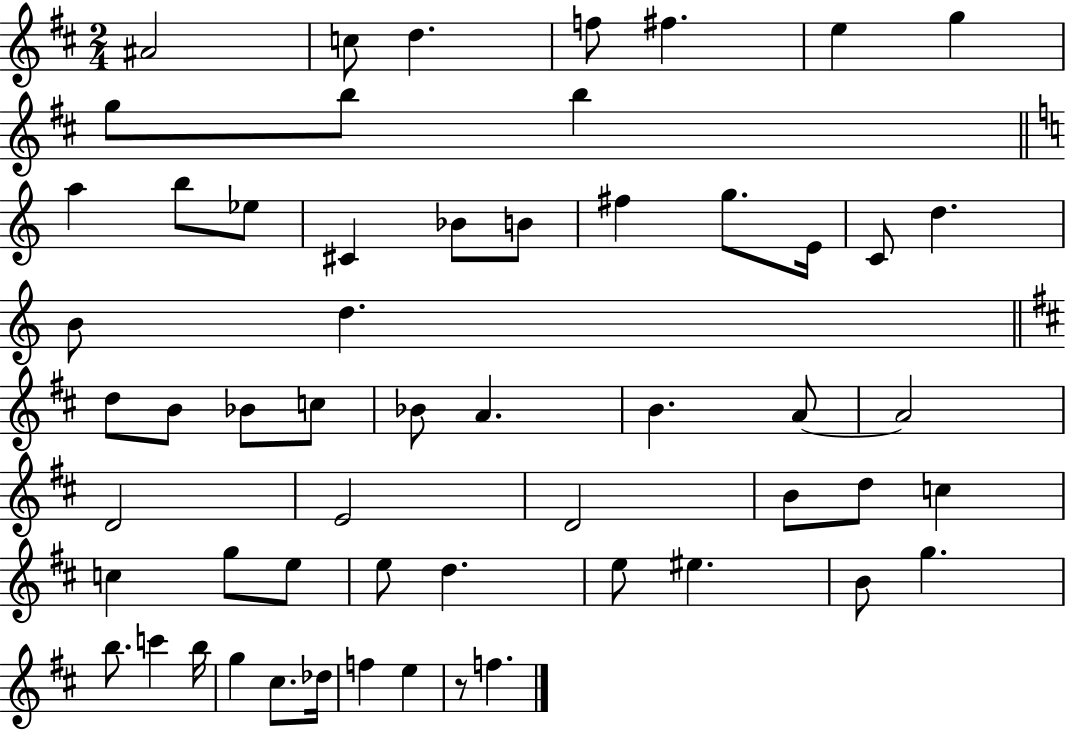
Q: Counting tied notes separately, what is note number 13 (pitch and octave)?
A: Eb5